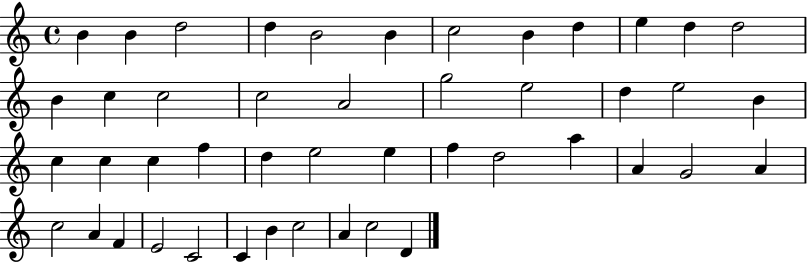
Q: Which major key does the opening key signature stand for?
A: C major